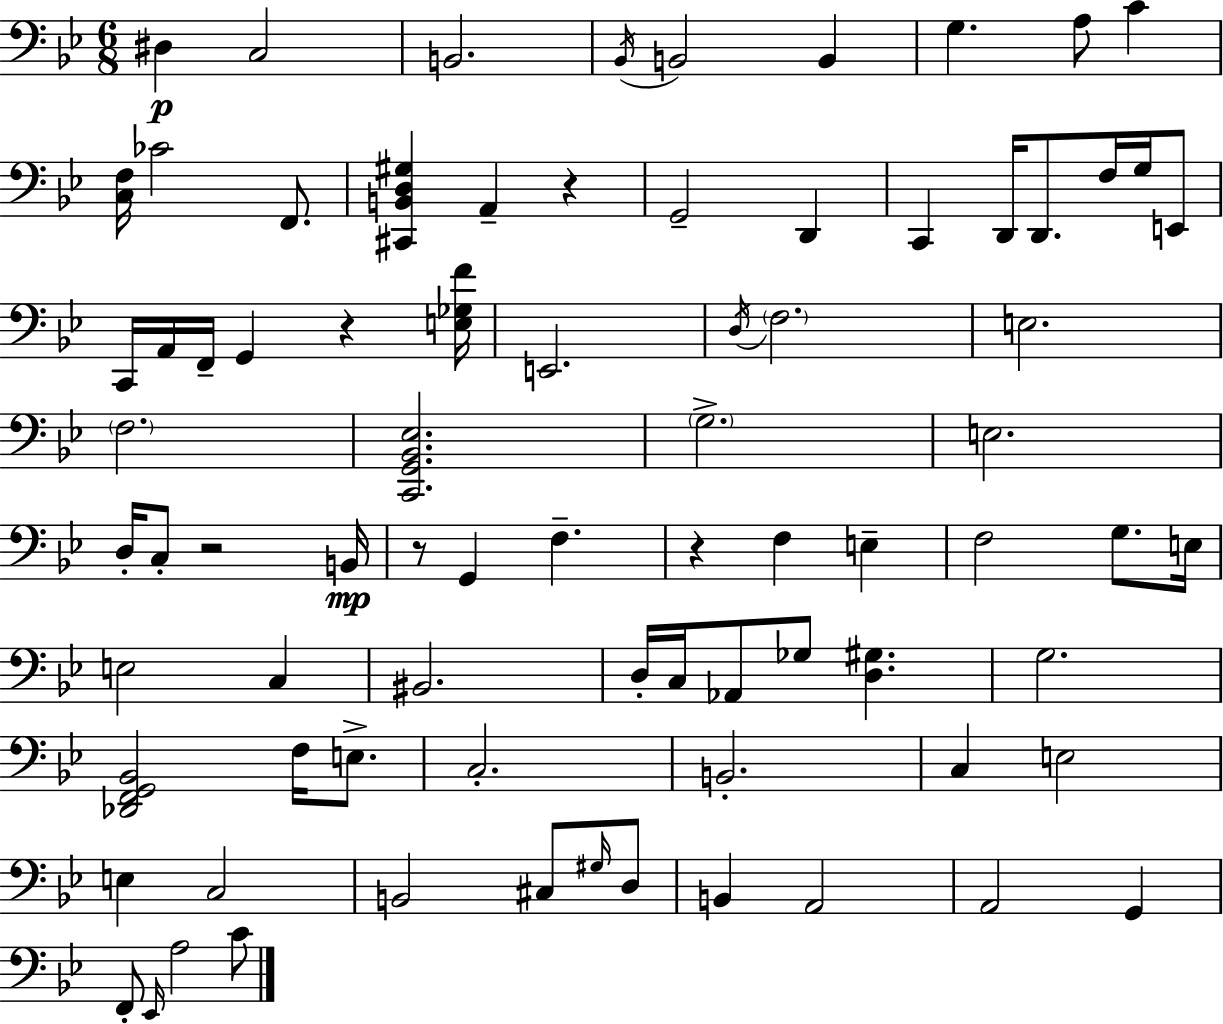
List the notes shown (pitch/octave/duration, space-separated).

D#3/q C3/h B2/h. {Bb2/s} B2/h B2/q G3/q. A3/e C4/q [C3,F3]/s Cb4/h F2/e. [C#2,B2,D3,G#3]/q A2/q R/q G2/h D2/q C2/q D2/s D2/e. F3/s G3/s E2/e C2/s A2/s F2/s G2/q R/q [E3,Gb3,F4]/s E2/h. {D3/s} F3/h. E3/h. F3/h. [C2,G2,Bb2,Eb3]/h. G3/h. E3/h. D3/s C3/e R/h B2/s R/e G2/q F3/q. R/q F3/q E3/q F3/h G3/e. E3/s E3/h C3/q B#2/h. D3/s C3/s Ab2/e Gb3/e [D3,G#3]/q. G3/h. [Db2,F2,G2,Bb2]/h F3/s E3/e. C3/h. B2/h. C3/q E3/h E3/q C3/h B2/h C#3/e {G#3/s} D3/e B2/q A2/h A2/h G2/q F2/e {Eb2/s} A3/h C4/e